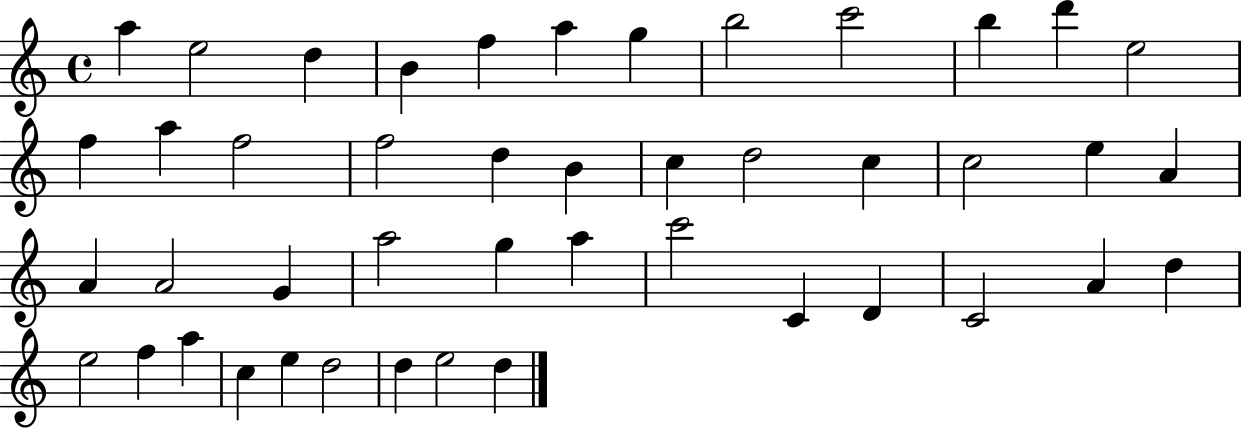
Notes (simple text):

A5/q E5/h D5/q B4/q F5/q A5/q G5/q B5/h C6/h B5/q D6/q E5/h F5/q A5/q F5/h F5/h D5/q B4/q C5/q D5/h C5/q C5/h E5/q A4/q A4/q A4/h G4/q A5/h G5/q A5/q C6/h C4/q D4/q C4/h A4/q D5/q E5/h F5/q A5/q C5/q E5/q D5/h D5/q E5/h D5/q